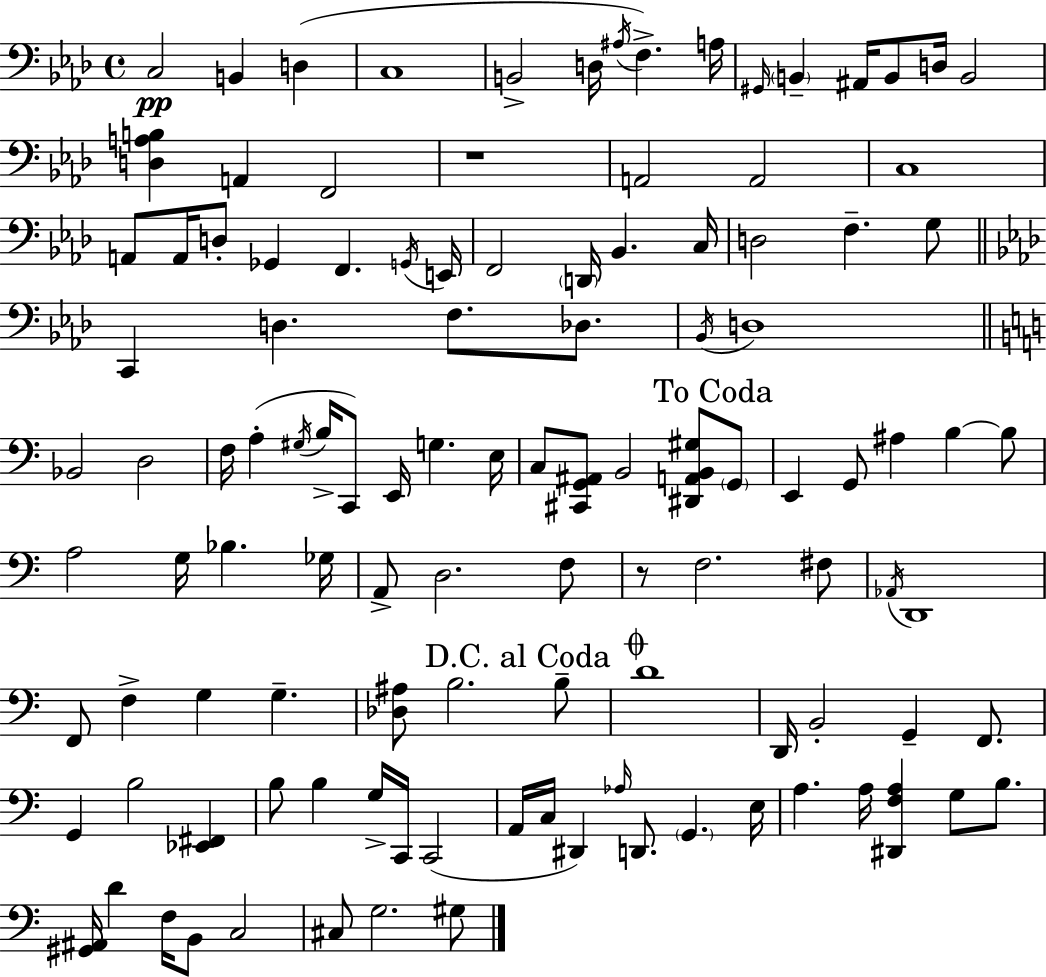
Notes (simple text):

C3/h B2/q D3/q C3/w B2/h D3/s {A#3/s} F3/q. A3/s {G#2/s} B2/q A#2/s B2/e D3/s B2/h [D3,A3,B3]/q A2/q F2/h R/w A2/h A2/h C3/w A2/e A2/s D3/e Gb2/q F2/q. {G2/s} E2/s F2/h D2/s Bb2/q. C3/s D3/h F3/q. G3/e C2/q D3/q. F3/e. Db3/e. {Bb2/s} D3/w Bb2/h D3/h F3/s A3/q {G#3/s} B3/s C2/e E2/s G3/q. E3/s C3/e [C#2,G2,A#2]/e B2/h [D#2,A2,B2,G#3]/e G2/e E2/q G2/e A#3/q B3/q B3/e A3/h G3/s Bb3/q. Gb3/s A2/e D3/h. F3/e R/e F3/h. F#3/e {Ab2/s} D2/w F2/e F3/q G3/q G3/q. [Db3,A#3]/e B3/h. B3/e D4/w D2/s B2/h G2/q F2/e. G2/q B3/h [Eb2,F#2]/q B3/e B3/q G3/s C2/s C2/h A2/s C3/s D#2/q {Ab3/s} D2/e. G2/q. E3/s A3/q. A3/s [D#2,F3,A3]/q G3/e B3/e. [G#2,A#2]/s D4/q F3/s B2/e C3/h C#3/e G3/h. G#3/e